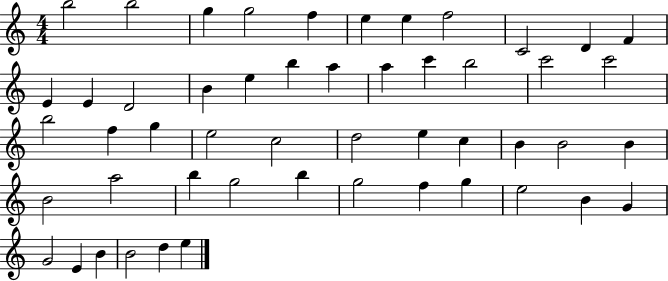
X:1
T:
M:4/4
L:1/8
K:C
b4 b4 | g2 g4 f2 | e2 e2 f4 | C4 D2 F2 |
E2 E2 D4 | B2 e2 b2 a2 | a2 c'2 b4 | c'4 c'4 |
b4 f2 g2 | e4 c4 | d4 e2 c2 | B2 B4 B2 |
B4 a4 | b2 g4 b2 | g4 f2 g2 | e4 B2 G2 |
G4 E2 B2 | B4 d2 e2 |]